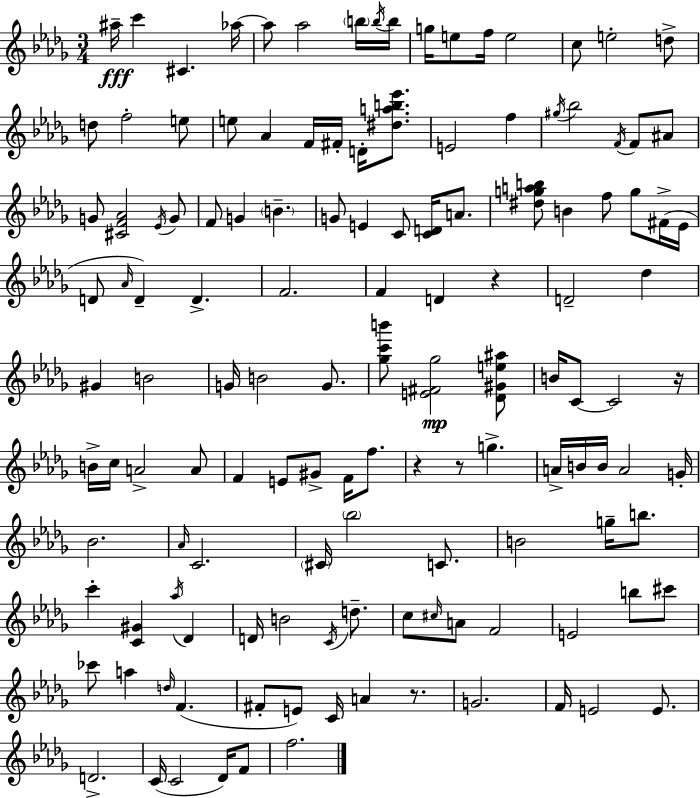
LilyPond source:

{
  \clef treble
  \numericTimeSignature
  \time 3/4
  \key bes \minor
  ais''16--\fff c'''4 cis'4. aes''16~ | aes''8 aes''2 \parenthesize b''16 \acciaccatura { b''16 } b''16 | g''16 e''8 f''16 e''2 | c''8 e''2-. d''8-> | \break d''8 f''2-. e''8 | e''8 aes'4 f'16 fis'16-. d'16-. <dis'' a'' b'' ees'''>8. | e'2 f''4 | \acciaccatura { gis''16 } bes''2 \acciaccatura { f'16 } f'8 ais'8 | \break g'8 <cis' f' aes'>2 \acciaccatura { ees'16 } g'8 | f'8 g'4 \parenthesize b'4.-- | g'8 e'4 c'8 <c' d'>16 a'8. | <dis'' g'' a'' b''>8 b'4 f''8 g''8 fis'16->( ees'16 | \break d'8 \grace { aes'16 }) d'4-- d'4.-> | f'2. | f'4 d'4 r4 | d'2-- des''4 | \break gis'4 b'2 | g'16 b'2 g'8. | <ges'' c''' b'''>8 <e' fis' ges''>2\mp <des' gis' e'' ais''>8 | b'16 c'8~ c'2 r16 | \break b'16-> c''16 a'2-> a'8 | f'4 e'8 gis'8-> f'16 f''8. | r4 r8 g''4.-> | a'16-> b'16 b'16 a'2 g'16-. | \break bes'2. | \grace { aes'16 } c'2. | \parenthesize cis'16 \parenthesize bes''2 c'8. | b'2 g''16-- b''8. | \break c'''4-. <c' gis'>4 \acciaccatura { aes''16 } des'4 | d'16 b'2 \acciaccatura { c'16 } d''8.-- | c''8 \grace { cis''16 } a'8 f'2 | e'2 b''8 cis'''8 | \break ces'''8 a''4 \grace { d''16 }( f'4. | fis'8-. e'8) c'16 a'4 r8. | g'2. | f'16 e'2 e'8. | \break d'2.-> | c'16( c'2 des'16) f'8 | f''2. | \bar "|."
}